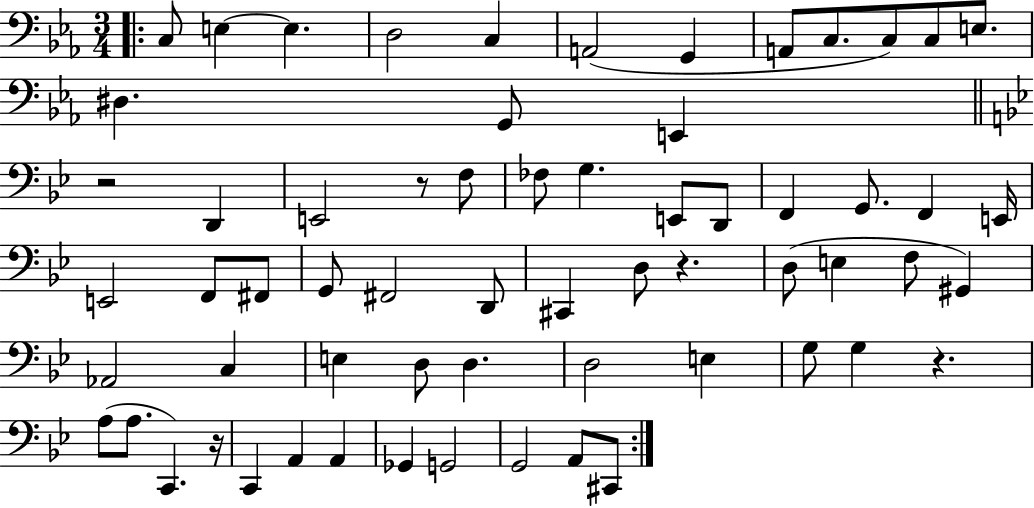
{
  \clef bass
  \numericTimeSignature
  \time 3/4
  \key ees \major
  \repeat volta 2 { \bar ".|:" c8 e4~ e4. | d2 c4 | a,2( g,4 | a,8 c8. c8) c8 e8. | \break dis4. g,8 e,4 | \bar "||" \break \key bes \major r2 d,4 | e,2 r8 f8 | fes8 g4. e,8 d,8 | f,4 g,8. f,4 e,16 | \break e,2 f,8 fis,8 | g,8 fis,2 d,8 | cis,4 d8 r4. | d8( e4 f8 gis,4) | \break aes,2 c4 | e4 d8 d4. | d2 e4 | g8 g4 r4. | \break a8( a8. c,4.) r16 | c,4 a,4 a,4 | ges,4 g,2 | g,2 a,8 cis,8 | \break }
}